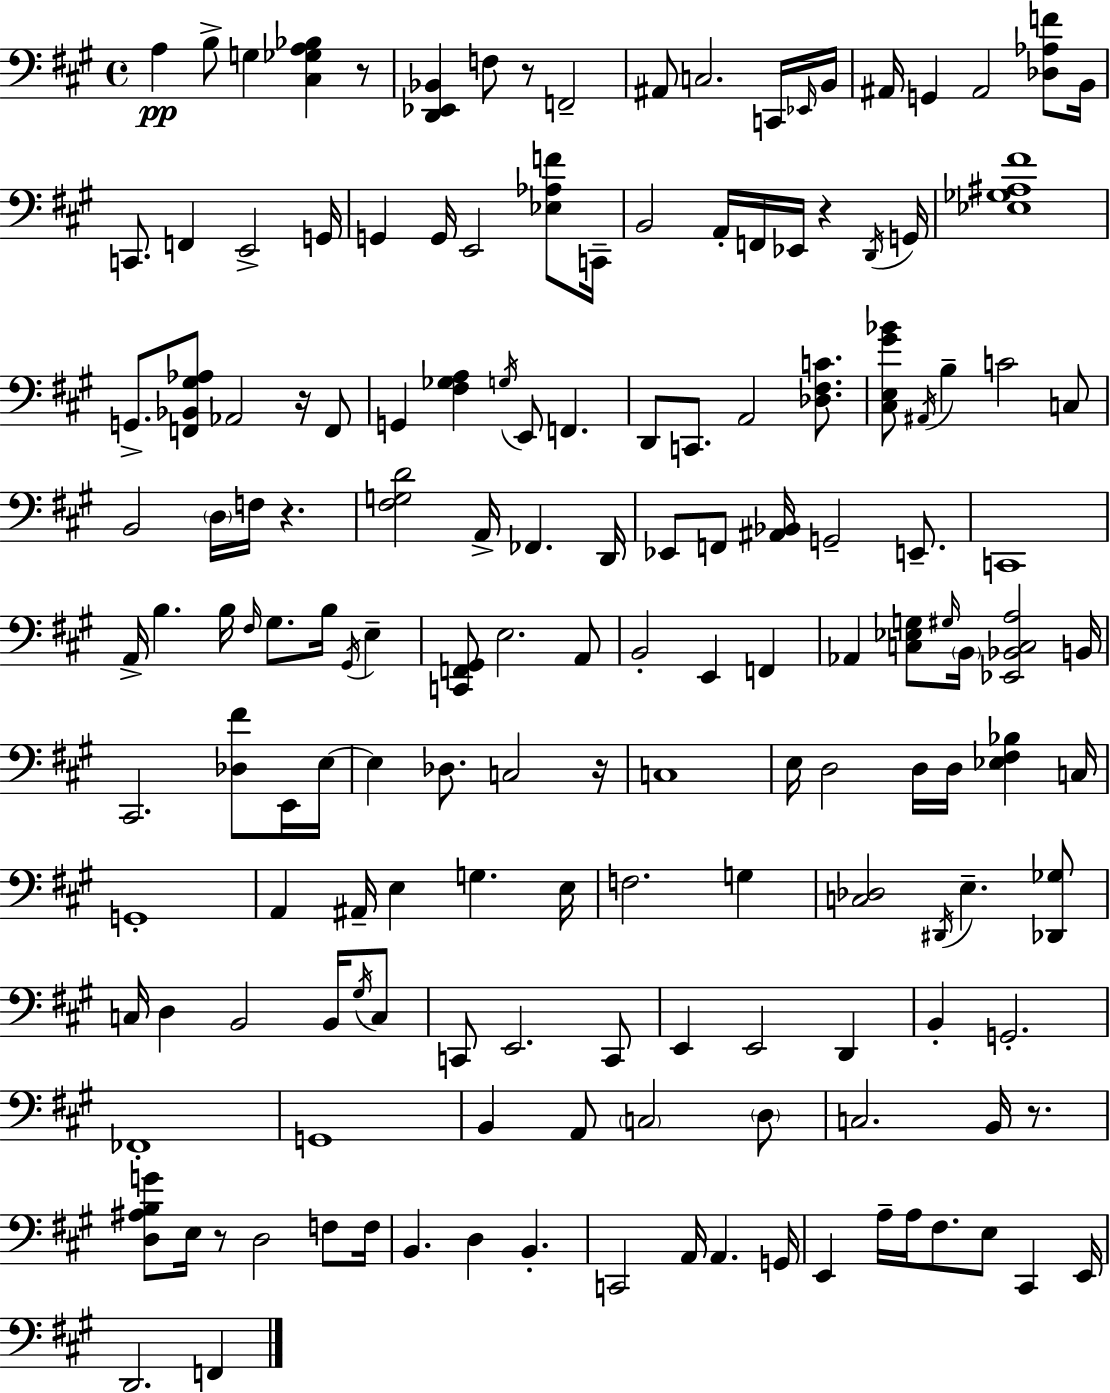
X:1
T:
M:C
L:1/8
K:A clef=bass
!pp!A,2 !accent!B, =G,2 [C,_G,A,_B,]2 z | [D,,_E,,_B,,]2 =F, z !tenuto!=F,,4 | ^A,, =C,6 =C,,/2 {_E,,/2} B,,/2 | ^A,,/2 =G,,2 ^A,,4 [_D,_A,=F] B,,/2 |
=C,,3/2 =F,,2 !accent!E,,4 =G,,/2 | =G,,2 =G,,/2 E,,4 [_E,_A,=F] !tenuto!=C,,/2 | B,,4 .A,,/2 =F,,/2 _E,,/2 z2 {/D,,/2} =G,,/2 | [_E,_G,^A,F]8 |
!accent!=G,,3/2 [=F,,_B,,^G,_A,] _A,,4 z/2 =F,, | =G,,2 [F,_G,A,]2 {/=G,/2} E,, =F,,3 | D,, =C,,3/2 A,,4 [_D,F,=C]3/2 | [C,E,G_B] {/^A,,/2} !tenuto!=B,2 =C4 =C, |
B,,4 D,/2 =F,/2 z3 | [F,=G,D]4 !accent!A,,/2 _F,,3 D,,/2 | _E,, =F,, [^A,,_B,,]/2 !tenuto!=G,,4 !tenuto!=E,,3/2 | =C,,8 |
!accent!A,,/2 B,3 B,/2 {F,/2} G,3/2 B,/2 {/G,,/2} !tenuto!E,2 | [=C,,=F,,G,,] E,6 A,, | .B,,4 E,,2 =F,,2 | _A,,2 [=C,_E,=G,] {^G,/2} B,,/2 [_E,,_B,,=C,=A,]4 =B,,/2 |
C,,6 [_D,F] E,,/2 E,/2- | E,2 _D,3/2 =C,4 z/2 | =C,8 | E,/2 D,4 D,/2 D,/2 [_E,F,_B,]2 =C,/2 |
.=G,,8 | A,,2 !tenuto!^A,,/2 E,2 =G,3 E,/2 | =F,6 =G,2 | [=C,_D,]4 {/^D,,/2} !tenuto!E,3 [_D,,_G,] |
=C,/2 D,2 B,,4 B,,/2 {/G,/2} =C, | =C,, E,,6 =C,, | E,,2 E,,4 D,,2 | .B,,2 .=G,,6 |
._F,,8 | =G,,8 | B,,2 A,, =C,4 D, | =C,6 B,,/2 z3/2 |
[D,^A,B,=G] E,/2 z D,4 =F, =F,/2 | B,,3 D,2 .B,,3 | =C,,4 A,,/2 A,,3 =G,,/2 | E,,2 !tenuto!A,/2 A,/2 F,3/2 E, C,,2 E,,/2 |
D,,6 =F,,2 |]